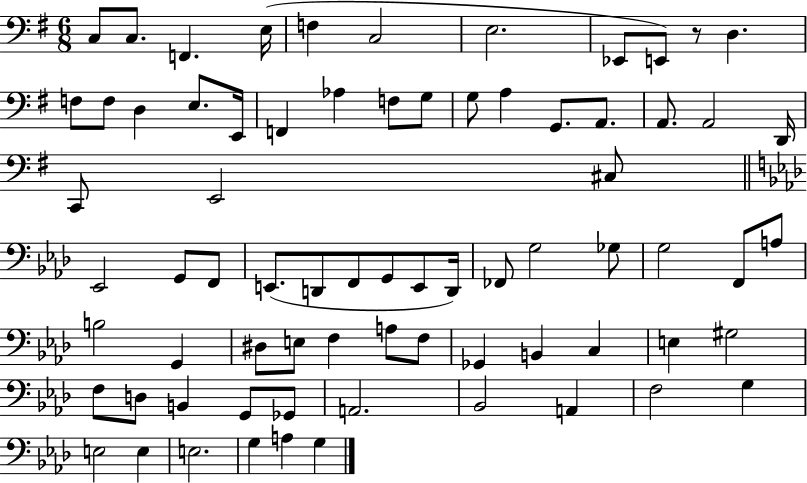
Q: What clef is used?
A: bass